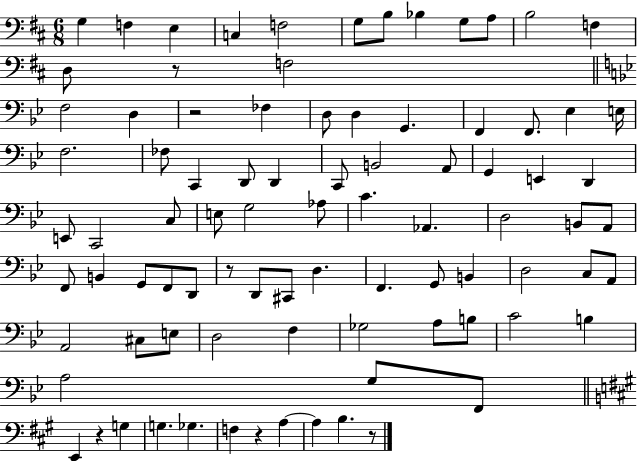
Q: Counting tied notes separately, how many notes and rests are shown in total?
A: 87